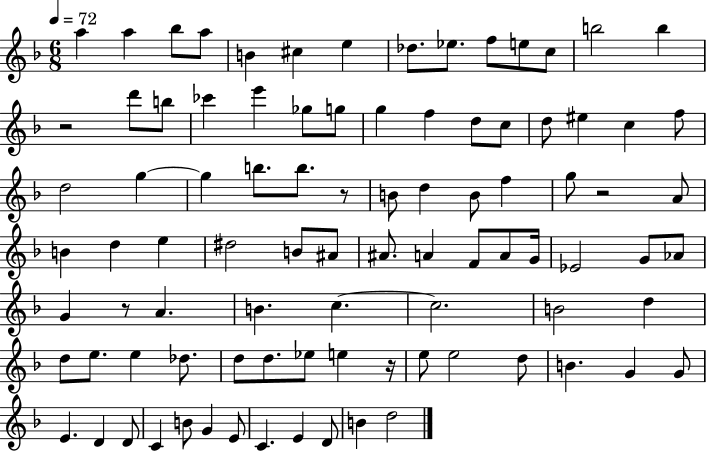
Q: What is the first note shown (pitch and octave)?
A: A5